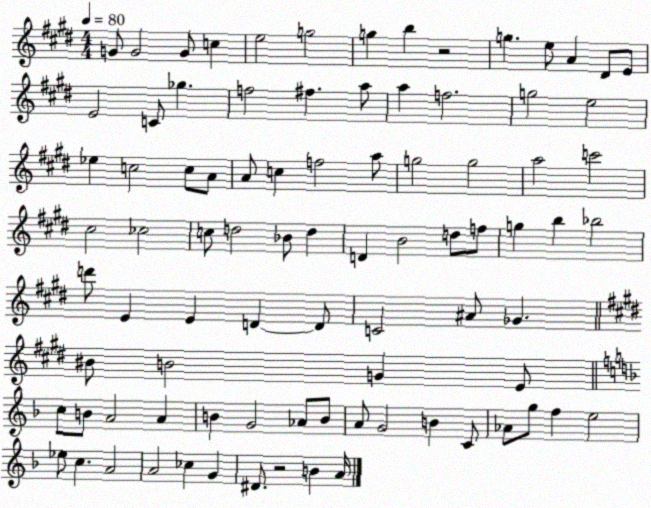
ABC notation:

X:1
T:
M:4/4
L:1/8
Q:1/4=80
K:E
=G =G4 =G =c2 | e4 =g4 | =g2 b2 z4 | =g3 e A2 D E |
E4 =C _g3 | =f4 ^f3 a | a2 =f6 | =g4 e4 |
_e2 =c4 =c A | A =c2 =f4 a | =g4 =g4 | a4 =c'4 |
c4 _c4 | =c =d4 _B =d2 | =D2 B4 =d =f | =g2 b2 _b4 |
=d' E2 E2 =D2- =D | =C4 ^A _G3 ||
K:E
^B =B4 =G2 E ||
K:F
c =B A4 A2 | =B2 G4 _A =B | A G4 =B2 C | _A g f2 e4 |
_e c3 A4 | A4 _c2 G2 | ^D3/2 z4 =B2 A/2 |]